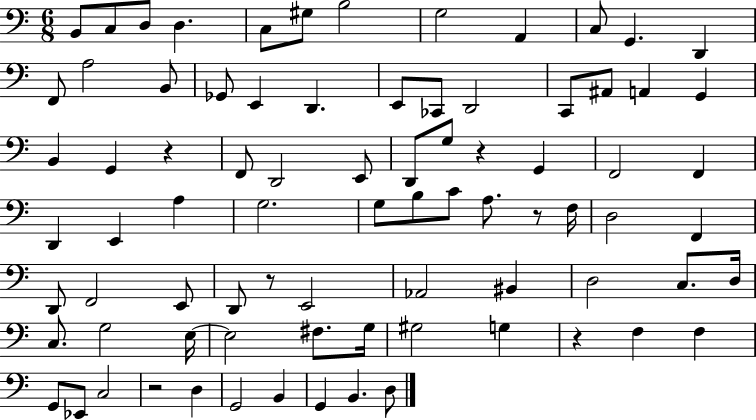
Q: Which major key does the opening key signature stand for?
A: C major